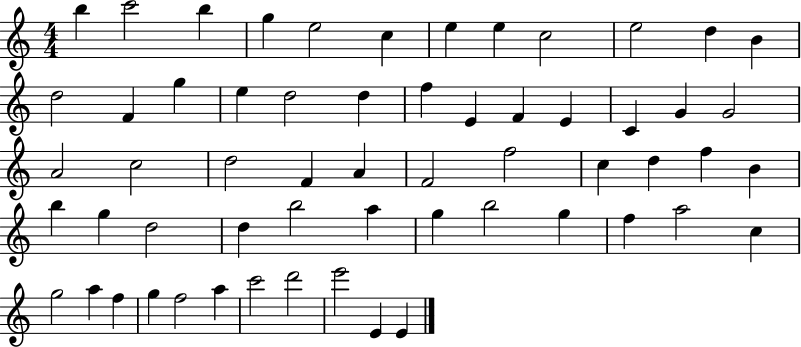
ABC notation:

X:1
T:
M:4/4
L:1/8
K:C
b2 c'4 b2 | g2 e4 c2 | e2 e2 c4 | e4 d2 B2 |
d4 F2 g2 | e2 d4 d2 | f2 E2 F2 E2 | C2 G2 G4 |
A4 c4 | d4 F2 A2 | F4 f4 | c2 d2 f2 B2 |
b2 g2 d4 | d2 b4 a2 | g2 b4 g2 | f2 a4 c2 |
g4 a2 f2 | g2 f4 a2 | c'4 d'4 | e'4 E2 E2 |]